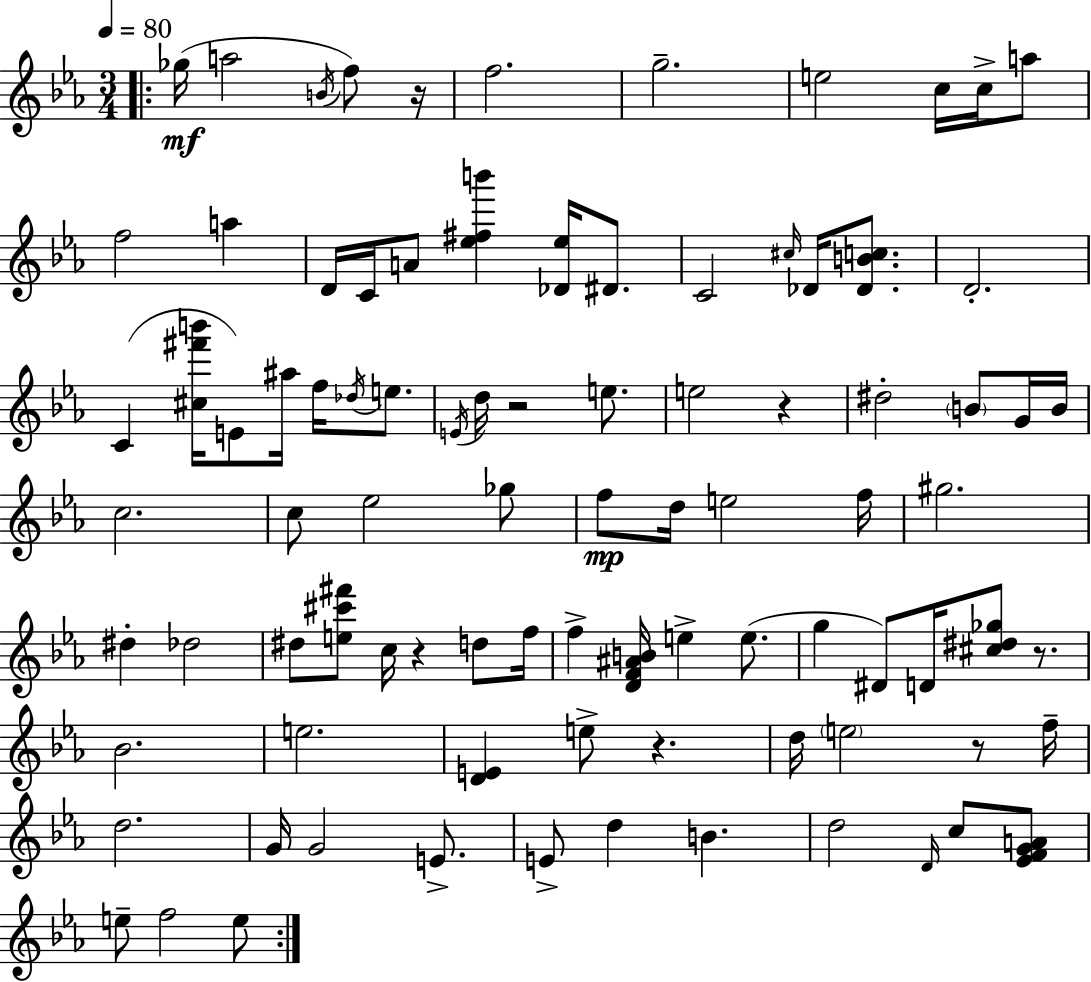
Gb5/s A5/h {B4/s} F5/e R/s F5/h. G5/h. E5/h C5/s C5/s A5/e F5/h A5/q D4/s C4/s A4/e [Eb5,F#5,B6]/q [Db4,Eb5]/s D#4/e. C4/h {C#5/s} Db4/s [Db4,B4,C5]/e. D4/h. C4/q [C#5,F#6,B6]/s E4/e A#5/s F5/s {Db5/s} E5/e. {E4/s} D5/s R/h E5/e. E5/h R/q D#5/h B4/e G4/s B4/s C5/h. C5/e Eb5/h Gb5/e F5/e D5/s E5/h F5/s G#5/h. D#5/q Db5/h D#5/e [E5,C#6,F#6]/e C5/s R/q D5/e F5/s F5/q [D4,F4,A#4,B4]/s E5/q E5/e. G5/q D#4/e D4/s [C#5,D#5,Gb5]/e R/e. Bb4/h. E5/h. [D4,E4]/q E5/e R/q. D5/s E5/h R/e F5/s D5/h. G4/s G4/h E4/e. E4/e D5/q B4/q. D5/h {D4/s} C5/e [Eb4,F4,G4,A4]/e E5/e F5/h E5/e